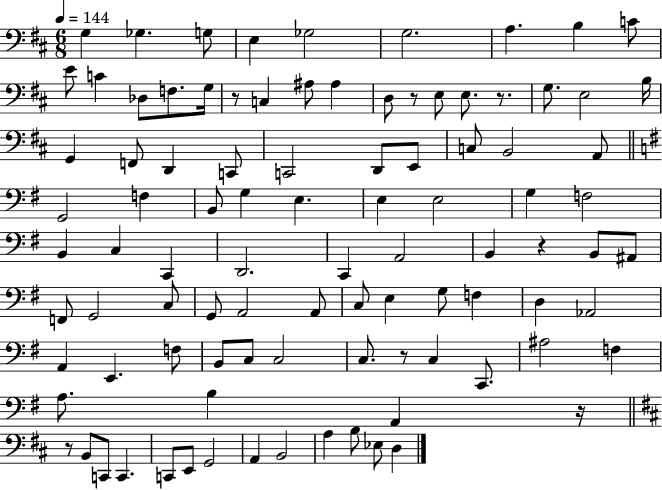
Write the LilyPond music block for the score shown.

{
  \clef bass
  \numericTimeSignature
  \time 6/8
  \key d \major
  \tempo 4 = 144
  g4 ges4. g8 | e4 ges2 | g2. | a4. b4 c'8 | \break e'8 c'4 des8 f8. g16 | r8 c4 ais8 ais4 | d8 r8 e8 e8. r8. | g8. e2 b16 | \break g,4 f,8 d,4 c,8 | c,2 d,8 e,8 | c8 b,2 a,8 | \bar "||" \break \key e \minor g,2 f4 | b,8 g4 e4. | e4 e2 | g4 f2 | \break b,4 c4 c,4 | d,2. | c,4 a,2 | b,4 r4 b,8 ais,8 | \break f,8 g,2 c8 | g,8 a,2 a,8 | c8 e4 g8 f4 | d4 aes,2 | \break a,4 e,4. f8 | b,8 c8 c2 | c8. r8 c4 c,8. | ais2 f4 | \break a8. b4 a,4 r16 | \bar "||" \break \key d \major r8 b,8 c,8 c,4. | c,8 e,8 g,2 | a,4 b,2 | a4 b8 ees8 d4 | \break \bar "|."
}